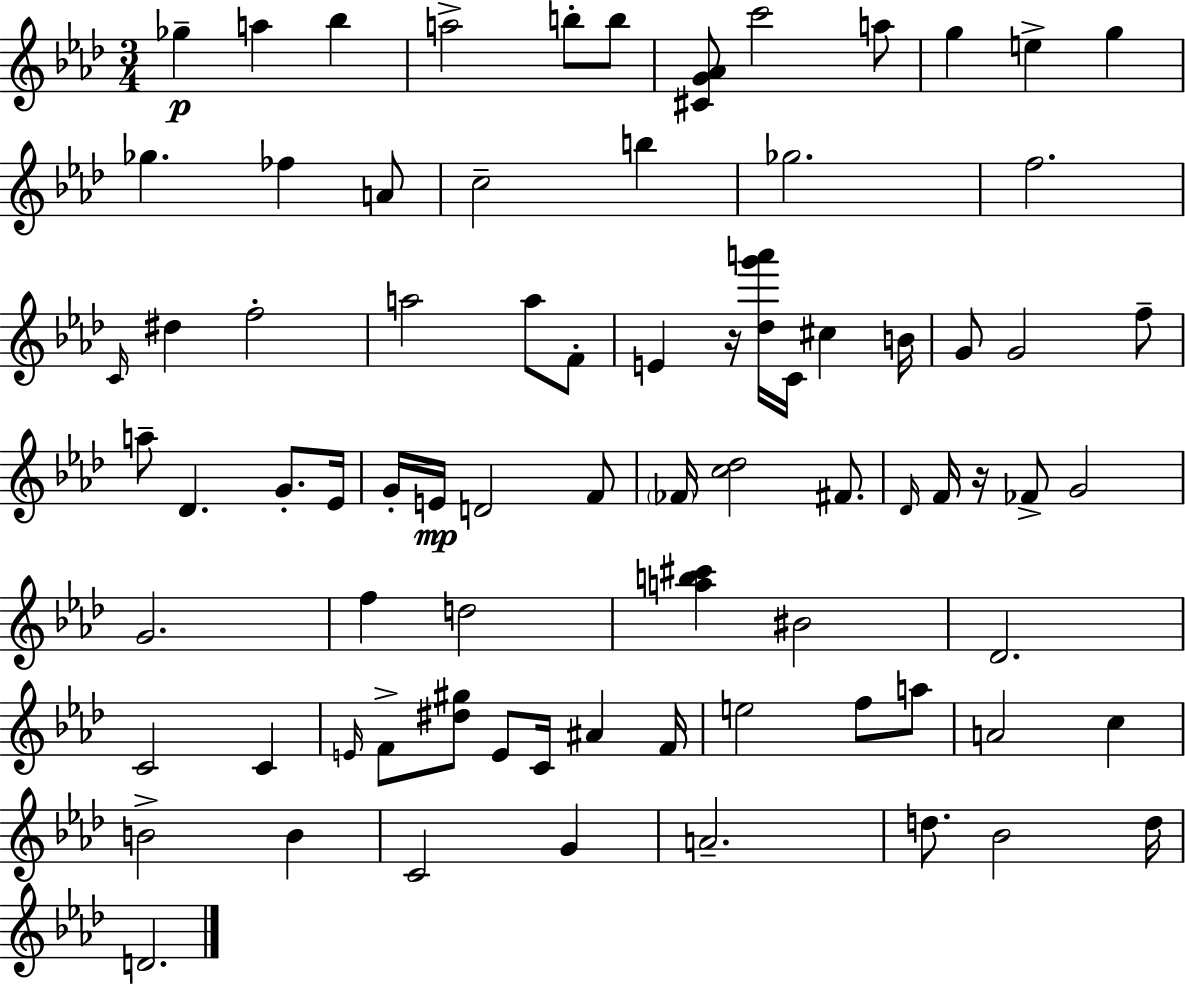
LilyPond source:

{
  \clef treble
  \numericTimeSignature
  \time 3/4
  \key f \minor
  ges''4--\p a''4 bes''4 | a''2-> b''8-. b''8 | <cis' g' aes'>8 c'''2 a''8 | g''4 e''4-> g''4 | \break ges''4. fes''4 a'8 | c''2-- b''4 | ges''2. | f''2. | \break \grace { c'16 } dis''4 f''2-. | a''2 a''8 f'8-. | e'4 r16 <des'' g''' a'''>16 c'16 cis''4 b'16 | g'8 g'2 f''8-- | \break a''8-- des'4. g'8.-. ees'16 | g'16-. e'16\mp d'2 f'8 | \parenthesize fes'16 <c'' des''>2 fis'8. | \grace { des'16 } f'16 r16 fes'8-> g'2 | \break g'2. | f''4 d''2 | <a'' b'' cis'''>4 bis'2 | des'2. | \break c'2 c'4 | \grace { e'16 } f'8-> <dis'' gis''>8 e'8 c'16 ais'4 f'16 | e''2 f''8 a''8 | a'2 c''4 | \break b'2-> b'4 | c'2 g'4 | a'2.-- | d''8. bes'2 d''16 | \break d'2. | \bar "|."
}